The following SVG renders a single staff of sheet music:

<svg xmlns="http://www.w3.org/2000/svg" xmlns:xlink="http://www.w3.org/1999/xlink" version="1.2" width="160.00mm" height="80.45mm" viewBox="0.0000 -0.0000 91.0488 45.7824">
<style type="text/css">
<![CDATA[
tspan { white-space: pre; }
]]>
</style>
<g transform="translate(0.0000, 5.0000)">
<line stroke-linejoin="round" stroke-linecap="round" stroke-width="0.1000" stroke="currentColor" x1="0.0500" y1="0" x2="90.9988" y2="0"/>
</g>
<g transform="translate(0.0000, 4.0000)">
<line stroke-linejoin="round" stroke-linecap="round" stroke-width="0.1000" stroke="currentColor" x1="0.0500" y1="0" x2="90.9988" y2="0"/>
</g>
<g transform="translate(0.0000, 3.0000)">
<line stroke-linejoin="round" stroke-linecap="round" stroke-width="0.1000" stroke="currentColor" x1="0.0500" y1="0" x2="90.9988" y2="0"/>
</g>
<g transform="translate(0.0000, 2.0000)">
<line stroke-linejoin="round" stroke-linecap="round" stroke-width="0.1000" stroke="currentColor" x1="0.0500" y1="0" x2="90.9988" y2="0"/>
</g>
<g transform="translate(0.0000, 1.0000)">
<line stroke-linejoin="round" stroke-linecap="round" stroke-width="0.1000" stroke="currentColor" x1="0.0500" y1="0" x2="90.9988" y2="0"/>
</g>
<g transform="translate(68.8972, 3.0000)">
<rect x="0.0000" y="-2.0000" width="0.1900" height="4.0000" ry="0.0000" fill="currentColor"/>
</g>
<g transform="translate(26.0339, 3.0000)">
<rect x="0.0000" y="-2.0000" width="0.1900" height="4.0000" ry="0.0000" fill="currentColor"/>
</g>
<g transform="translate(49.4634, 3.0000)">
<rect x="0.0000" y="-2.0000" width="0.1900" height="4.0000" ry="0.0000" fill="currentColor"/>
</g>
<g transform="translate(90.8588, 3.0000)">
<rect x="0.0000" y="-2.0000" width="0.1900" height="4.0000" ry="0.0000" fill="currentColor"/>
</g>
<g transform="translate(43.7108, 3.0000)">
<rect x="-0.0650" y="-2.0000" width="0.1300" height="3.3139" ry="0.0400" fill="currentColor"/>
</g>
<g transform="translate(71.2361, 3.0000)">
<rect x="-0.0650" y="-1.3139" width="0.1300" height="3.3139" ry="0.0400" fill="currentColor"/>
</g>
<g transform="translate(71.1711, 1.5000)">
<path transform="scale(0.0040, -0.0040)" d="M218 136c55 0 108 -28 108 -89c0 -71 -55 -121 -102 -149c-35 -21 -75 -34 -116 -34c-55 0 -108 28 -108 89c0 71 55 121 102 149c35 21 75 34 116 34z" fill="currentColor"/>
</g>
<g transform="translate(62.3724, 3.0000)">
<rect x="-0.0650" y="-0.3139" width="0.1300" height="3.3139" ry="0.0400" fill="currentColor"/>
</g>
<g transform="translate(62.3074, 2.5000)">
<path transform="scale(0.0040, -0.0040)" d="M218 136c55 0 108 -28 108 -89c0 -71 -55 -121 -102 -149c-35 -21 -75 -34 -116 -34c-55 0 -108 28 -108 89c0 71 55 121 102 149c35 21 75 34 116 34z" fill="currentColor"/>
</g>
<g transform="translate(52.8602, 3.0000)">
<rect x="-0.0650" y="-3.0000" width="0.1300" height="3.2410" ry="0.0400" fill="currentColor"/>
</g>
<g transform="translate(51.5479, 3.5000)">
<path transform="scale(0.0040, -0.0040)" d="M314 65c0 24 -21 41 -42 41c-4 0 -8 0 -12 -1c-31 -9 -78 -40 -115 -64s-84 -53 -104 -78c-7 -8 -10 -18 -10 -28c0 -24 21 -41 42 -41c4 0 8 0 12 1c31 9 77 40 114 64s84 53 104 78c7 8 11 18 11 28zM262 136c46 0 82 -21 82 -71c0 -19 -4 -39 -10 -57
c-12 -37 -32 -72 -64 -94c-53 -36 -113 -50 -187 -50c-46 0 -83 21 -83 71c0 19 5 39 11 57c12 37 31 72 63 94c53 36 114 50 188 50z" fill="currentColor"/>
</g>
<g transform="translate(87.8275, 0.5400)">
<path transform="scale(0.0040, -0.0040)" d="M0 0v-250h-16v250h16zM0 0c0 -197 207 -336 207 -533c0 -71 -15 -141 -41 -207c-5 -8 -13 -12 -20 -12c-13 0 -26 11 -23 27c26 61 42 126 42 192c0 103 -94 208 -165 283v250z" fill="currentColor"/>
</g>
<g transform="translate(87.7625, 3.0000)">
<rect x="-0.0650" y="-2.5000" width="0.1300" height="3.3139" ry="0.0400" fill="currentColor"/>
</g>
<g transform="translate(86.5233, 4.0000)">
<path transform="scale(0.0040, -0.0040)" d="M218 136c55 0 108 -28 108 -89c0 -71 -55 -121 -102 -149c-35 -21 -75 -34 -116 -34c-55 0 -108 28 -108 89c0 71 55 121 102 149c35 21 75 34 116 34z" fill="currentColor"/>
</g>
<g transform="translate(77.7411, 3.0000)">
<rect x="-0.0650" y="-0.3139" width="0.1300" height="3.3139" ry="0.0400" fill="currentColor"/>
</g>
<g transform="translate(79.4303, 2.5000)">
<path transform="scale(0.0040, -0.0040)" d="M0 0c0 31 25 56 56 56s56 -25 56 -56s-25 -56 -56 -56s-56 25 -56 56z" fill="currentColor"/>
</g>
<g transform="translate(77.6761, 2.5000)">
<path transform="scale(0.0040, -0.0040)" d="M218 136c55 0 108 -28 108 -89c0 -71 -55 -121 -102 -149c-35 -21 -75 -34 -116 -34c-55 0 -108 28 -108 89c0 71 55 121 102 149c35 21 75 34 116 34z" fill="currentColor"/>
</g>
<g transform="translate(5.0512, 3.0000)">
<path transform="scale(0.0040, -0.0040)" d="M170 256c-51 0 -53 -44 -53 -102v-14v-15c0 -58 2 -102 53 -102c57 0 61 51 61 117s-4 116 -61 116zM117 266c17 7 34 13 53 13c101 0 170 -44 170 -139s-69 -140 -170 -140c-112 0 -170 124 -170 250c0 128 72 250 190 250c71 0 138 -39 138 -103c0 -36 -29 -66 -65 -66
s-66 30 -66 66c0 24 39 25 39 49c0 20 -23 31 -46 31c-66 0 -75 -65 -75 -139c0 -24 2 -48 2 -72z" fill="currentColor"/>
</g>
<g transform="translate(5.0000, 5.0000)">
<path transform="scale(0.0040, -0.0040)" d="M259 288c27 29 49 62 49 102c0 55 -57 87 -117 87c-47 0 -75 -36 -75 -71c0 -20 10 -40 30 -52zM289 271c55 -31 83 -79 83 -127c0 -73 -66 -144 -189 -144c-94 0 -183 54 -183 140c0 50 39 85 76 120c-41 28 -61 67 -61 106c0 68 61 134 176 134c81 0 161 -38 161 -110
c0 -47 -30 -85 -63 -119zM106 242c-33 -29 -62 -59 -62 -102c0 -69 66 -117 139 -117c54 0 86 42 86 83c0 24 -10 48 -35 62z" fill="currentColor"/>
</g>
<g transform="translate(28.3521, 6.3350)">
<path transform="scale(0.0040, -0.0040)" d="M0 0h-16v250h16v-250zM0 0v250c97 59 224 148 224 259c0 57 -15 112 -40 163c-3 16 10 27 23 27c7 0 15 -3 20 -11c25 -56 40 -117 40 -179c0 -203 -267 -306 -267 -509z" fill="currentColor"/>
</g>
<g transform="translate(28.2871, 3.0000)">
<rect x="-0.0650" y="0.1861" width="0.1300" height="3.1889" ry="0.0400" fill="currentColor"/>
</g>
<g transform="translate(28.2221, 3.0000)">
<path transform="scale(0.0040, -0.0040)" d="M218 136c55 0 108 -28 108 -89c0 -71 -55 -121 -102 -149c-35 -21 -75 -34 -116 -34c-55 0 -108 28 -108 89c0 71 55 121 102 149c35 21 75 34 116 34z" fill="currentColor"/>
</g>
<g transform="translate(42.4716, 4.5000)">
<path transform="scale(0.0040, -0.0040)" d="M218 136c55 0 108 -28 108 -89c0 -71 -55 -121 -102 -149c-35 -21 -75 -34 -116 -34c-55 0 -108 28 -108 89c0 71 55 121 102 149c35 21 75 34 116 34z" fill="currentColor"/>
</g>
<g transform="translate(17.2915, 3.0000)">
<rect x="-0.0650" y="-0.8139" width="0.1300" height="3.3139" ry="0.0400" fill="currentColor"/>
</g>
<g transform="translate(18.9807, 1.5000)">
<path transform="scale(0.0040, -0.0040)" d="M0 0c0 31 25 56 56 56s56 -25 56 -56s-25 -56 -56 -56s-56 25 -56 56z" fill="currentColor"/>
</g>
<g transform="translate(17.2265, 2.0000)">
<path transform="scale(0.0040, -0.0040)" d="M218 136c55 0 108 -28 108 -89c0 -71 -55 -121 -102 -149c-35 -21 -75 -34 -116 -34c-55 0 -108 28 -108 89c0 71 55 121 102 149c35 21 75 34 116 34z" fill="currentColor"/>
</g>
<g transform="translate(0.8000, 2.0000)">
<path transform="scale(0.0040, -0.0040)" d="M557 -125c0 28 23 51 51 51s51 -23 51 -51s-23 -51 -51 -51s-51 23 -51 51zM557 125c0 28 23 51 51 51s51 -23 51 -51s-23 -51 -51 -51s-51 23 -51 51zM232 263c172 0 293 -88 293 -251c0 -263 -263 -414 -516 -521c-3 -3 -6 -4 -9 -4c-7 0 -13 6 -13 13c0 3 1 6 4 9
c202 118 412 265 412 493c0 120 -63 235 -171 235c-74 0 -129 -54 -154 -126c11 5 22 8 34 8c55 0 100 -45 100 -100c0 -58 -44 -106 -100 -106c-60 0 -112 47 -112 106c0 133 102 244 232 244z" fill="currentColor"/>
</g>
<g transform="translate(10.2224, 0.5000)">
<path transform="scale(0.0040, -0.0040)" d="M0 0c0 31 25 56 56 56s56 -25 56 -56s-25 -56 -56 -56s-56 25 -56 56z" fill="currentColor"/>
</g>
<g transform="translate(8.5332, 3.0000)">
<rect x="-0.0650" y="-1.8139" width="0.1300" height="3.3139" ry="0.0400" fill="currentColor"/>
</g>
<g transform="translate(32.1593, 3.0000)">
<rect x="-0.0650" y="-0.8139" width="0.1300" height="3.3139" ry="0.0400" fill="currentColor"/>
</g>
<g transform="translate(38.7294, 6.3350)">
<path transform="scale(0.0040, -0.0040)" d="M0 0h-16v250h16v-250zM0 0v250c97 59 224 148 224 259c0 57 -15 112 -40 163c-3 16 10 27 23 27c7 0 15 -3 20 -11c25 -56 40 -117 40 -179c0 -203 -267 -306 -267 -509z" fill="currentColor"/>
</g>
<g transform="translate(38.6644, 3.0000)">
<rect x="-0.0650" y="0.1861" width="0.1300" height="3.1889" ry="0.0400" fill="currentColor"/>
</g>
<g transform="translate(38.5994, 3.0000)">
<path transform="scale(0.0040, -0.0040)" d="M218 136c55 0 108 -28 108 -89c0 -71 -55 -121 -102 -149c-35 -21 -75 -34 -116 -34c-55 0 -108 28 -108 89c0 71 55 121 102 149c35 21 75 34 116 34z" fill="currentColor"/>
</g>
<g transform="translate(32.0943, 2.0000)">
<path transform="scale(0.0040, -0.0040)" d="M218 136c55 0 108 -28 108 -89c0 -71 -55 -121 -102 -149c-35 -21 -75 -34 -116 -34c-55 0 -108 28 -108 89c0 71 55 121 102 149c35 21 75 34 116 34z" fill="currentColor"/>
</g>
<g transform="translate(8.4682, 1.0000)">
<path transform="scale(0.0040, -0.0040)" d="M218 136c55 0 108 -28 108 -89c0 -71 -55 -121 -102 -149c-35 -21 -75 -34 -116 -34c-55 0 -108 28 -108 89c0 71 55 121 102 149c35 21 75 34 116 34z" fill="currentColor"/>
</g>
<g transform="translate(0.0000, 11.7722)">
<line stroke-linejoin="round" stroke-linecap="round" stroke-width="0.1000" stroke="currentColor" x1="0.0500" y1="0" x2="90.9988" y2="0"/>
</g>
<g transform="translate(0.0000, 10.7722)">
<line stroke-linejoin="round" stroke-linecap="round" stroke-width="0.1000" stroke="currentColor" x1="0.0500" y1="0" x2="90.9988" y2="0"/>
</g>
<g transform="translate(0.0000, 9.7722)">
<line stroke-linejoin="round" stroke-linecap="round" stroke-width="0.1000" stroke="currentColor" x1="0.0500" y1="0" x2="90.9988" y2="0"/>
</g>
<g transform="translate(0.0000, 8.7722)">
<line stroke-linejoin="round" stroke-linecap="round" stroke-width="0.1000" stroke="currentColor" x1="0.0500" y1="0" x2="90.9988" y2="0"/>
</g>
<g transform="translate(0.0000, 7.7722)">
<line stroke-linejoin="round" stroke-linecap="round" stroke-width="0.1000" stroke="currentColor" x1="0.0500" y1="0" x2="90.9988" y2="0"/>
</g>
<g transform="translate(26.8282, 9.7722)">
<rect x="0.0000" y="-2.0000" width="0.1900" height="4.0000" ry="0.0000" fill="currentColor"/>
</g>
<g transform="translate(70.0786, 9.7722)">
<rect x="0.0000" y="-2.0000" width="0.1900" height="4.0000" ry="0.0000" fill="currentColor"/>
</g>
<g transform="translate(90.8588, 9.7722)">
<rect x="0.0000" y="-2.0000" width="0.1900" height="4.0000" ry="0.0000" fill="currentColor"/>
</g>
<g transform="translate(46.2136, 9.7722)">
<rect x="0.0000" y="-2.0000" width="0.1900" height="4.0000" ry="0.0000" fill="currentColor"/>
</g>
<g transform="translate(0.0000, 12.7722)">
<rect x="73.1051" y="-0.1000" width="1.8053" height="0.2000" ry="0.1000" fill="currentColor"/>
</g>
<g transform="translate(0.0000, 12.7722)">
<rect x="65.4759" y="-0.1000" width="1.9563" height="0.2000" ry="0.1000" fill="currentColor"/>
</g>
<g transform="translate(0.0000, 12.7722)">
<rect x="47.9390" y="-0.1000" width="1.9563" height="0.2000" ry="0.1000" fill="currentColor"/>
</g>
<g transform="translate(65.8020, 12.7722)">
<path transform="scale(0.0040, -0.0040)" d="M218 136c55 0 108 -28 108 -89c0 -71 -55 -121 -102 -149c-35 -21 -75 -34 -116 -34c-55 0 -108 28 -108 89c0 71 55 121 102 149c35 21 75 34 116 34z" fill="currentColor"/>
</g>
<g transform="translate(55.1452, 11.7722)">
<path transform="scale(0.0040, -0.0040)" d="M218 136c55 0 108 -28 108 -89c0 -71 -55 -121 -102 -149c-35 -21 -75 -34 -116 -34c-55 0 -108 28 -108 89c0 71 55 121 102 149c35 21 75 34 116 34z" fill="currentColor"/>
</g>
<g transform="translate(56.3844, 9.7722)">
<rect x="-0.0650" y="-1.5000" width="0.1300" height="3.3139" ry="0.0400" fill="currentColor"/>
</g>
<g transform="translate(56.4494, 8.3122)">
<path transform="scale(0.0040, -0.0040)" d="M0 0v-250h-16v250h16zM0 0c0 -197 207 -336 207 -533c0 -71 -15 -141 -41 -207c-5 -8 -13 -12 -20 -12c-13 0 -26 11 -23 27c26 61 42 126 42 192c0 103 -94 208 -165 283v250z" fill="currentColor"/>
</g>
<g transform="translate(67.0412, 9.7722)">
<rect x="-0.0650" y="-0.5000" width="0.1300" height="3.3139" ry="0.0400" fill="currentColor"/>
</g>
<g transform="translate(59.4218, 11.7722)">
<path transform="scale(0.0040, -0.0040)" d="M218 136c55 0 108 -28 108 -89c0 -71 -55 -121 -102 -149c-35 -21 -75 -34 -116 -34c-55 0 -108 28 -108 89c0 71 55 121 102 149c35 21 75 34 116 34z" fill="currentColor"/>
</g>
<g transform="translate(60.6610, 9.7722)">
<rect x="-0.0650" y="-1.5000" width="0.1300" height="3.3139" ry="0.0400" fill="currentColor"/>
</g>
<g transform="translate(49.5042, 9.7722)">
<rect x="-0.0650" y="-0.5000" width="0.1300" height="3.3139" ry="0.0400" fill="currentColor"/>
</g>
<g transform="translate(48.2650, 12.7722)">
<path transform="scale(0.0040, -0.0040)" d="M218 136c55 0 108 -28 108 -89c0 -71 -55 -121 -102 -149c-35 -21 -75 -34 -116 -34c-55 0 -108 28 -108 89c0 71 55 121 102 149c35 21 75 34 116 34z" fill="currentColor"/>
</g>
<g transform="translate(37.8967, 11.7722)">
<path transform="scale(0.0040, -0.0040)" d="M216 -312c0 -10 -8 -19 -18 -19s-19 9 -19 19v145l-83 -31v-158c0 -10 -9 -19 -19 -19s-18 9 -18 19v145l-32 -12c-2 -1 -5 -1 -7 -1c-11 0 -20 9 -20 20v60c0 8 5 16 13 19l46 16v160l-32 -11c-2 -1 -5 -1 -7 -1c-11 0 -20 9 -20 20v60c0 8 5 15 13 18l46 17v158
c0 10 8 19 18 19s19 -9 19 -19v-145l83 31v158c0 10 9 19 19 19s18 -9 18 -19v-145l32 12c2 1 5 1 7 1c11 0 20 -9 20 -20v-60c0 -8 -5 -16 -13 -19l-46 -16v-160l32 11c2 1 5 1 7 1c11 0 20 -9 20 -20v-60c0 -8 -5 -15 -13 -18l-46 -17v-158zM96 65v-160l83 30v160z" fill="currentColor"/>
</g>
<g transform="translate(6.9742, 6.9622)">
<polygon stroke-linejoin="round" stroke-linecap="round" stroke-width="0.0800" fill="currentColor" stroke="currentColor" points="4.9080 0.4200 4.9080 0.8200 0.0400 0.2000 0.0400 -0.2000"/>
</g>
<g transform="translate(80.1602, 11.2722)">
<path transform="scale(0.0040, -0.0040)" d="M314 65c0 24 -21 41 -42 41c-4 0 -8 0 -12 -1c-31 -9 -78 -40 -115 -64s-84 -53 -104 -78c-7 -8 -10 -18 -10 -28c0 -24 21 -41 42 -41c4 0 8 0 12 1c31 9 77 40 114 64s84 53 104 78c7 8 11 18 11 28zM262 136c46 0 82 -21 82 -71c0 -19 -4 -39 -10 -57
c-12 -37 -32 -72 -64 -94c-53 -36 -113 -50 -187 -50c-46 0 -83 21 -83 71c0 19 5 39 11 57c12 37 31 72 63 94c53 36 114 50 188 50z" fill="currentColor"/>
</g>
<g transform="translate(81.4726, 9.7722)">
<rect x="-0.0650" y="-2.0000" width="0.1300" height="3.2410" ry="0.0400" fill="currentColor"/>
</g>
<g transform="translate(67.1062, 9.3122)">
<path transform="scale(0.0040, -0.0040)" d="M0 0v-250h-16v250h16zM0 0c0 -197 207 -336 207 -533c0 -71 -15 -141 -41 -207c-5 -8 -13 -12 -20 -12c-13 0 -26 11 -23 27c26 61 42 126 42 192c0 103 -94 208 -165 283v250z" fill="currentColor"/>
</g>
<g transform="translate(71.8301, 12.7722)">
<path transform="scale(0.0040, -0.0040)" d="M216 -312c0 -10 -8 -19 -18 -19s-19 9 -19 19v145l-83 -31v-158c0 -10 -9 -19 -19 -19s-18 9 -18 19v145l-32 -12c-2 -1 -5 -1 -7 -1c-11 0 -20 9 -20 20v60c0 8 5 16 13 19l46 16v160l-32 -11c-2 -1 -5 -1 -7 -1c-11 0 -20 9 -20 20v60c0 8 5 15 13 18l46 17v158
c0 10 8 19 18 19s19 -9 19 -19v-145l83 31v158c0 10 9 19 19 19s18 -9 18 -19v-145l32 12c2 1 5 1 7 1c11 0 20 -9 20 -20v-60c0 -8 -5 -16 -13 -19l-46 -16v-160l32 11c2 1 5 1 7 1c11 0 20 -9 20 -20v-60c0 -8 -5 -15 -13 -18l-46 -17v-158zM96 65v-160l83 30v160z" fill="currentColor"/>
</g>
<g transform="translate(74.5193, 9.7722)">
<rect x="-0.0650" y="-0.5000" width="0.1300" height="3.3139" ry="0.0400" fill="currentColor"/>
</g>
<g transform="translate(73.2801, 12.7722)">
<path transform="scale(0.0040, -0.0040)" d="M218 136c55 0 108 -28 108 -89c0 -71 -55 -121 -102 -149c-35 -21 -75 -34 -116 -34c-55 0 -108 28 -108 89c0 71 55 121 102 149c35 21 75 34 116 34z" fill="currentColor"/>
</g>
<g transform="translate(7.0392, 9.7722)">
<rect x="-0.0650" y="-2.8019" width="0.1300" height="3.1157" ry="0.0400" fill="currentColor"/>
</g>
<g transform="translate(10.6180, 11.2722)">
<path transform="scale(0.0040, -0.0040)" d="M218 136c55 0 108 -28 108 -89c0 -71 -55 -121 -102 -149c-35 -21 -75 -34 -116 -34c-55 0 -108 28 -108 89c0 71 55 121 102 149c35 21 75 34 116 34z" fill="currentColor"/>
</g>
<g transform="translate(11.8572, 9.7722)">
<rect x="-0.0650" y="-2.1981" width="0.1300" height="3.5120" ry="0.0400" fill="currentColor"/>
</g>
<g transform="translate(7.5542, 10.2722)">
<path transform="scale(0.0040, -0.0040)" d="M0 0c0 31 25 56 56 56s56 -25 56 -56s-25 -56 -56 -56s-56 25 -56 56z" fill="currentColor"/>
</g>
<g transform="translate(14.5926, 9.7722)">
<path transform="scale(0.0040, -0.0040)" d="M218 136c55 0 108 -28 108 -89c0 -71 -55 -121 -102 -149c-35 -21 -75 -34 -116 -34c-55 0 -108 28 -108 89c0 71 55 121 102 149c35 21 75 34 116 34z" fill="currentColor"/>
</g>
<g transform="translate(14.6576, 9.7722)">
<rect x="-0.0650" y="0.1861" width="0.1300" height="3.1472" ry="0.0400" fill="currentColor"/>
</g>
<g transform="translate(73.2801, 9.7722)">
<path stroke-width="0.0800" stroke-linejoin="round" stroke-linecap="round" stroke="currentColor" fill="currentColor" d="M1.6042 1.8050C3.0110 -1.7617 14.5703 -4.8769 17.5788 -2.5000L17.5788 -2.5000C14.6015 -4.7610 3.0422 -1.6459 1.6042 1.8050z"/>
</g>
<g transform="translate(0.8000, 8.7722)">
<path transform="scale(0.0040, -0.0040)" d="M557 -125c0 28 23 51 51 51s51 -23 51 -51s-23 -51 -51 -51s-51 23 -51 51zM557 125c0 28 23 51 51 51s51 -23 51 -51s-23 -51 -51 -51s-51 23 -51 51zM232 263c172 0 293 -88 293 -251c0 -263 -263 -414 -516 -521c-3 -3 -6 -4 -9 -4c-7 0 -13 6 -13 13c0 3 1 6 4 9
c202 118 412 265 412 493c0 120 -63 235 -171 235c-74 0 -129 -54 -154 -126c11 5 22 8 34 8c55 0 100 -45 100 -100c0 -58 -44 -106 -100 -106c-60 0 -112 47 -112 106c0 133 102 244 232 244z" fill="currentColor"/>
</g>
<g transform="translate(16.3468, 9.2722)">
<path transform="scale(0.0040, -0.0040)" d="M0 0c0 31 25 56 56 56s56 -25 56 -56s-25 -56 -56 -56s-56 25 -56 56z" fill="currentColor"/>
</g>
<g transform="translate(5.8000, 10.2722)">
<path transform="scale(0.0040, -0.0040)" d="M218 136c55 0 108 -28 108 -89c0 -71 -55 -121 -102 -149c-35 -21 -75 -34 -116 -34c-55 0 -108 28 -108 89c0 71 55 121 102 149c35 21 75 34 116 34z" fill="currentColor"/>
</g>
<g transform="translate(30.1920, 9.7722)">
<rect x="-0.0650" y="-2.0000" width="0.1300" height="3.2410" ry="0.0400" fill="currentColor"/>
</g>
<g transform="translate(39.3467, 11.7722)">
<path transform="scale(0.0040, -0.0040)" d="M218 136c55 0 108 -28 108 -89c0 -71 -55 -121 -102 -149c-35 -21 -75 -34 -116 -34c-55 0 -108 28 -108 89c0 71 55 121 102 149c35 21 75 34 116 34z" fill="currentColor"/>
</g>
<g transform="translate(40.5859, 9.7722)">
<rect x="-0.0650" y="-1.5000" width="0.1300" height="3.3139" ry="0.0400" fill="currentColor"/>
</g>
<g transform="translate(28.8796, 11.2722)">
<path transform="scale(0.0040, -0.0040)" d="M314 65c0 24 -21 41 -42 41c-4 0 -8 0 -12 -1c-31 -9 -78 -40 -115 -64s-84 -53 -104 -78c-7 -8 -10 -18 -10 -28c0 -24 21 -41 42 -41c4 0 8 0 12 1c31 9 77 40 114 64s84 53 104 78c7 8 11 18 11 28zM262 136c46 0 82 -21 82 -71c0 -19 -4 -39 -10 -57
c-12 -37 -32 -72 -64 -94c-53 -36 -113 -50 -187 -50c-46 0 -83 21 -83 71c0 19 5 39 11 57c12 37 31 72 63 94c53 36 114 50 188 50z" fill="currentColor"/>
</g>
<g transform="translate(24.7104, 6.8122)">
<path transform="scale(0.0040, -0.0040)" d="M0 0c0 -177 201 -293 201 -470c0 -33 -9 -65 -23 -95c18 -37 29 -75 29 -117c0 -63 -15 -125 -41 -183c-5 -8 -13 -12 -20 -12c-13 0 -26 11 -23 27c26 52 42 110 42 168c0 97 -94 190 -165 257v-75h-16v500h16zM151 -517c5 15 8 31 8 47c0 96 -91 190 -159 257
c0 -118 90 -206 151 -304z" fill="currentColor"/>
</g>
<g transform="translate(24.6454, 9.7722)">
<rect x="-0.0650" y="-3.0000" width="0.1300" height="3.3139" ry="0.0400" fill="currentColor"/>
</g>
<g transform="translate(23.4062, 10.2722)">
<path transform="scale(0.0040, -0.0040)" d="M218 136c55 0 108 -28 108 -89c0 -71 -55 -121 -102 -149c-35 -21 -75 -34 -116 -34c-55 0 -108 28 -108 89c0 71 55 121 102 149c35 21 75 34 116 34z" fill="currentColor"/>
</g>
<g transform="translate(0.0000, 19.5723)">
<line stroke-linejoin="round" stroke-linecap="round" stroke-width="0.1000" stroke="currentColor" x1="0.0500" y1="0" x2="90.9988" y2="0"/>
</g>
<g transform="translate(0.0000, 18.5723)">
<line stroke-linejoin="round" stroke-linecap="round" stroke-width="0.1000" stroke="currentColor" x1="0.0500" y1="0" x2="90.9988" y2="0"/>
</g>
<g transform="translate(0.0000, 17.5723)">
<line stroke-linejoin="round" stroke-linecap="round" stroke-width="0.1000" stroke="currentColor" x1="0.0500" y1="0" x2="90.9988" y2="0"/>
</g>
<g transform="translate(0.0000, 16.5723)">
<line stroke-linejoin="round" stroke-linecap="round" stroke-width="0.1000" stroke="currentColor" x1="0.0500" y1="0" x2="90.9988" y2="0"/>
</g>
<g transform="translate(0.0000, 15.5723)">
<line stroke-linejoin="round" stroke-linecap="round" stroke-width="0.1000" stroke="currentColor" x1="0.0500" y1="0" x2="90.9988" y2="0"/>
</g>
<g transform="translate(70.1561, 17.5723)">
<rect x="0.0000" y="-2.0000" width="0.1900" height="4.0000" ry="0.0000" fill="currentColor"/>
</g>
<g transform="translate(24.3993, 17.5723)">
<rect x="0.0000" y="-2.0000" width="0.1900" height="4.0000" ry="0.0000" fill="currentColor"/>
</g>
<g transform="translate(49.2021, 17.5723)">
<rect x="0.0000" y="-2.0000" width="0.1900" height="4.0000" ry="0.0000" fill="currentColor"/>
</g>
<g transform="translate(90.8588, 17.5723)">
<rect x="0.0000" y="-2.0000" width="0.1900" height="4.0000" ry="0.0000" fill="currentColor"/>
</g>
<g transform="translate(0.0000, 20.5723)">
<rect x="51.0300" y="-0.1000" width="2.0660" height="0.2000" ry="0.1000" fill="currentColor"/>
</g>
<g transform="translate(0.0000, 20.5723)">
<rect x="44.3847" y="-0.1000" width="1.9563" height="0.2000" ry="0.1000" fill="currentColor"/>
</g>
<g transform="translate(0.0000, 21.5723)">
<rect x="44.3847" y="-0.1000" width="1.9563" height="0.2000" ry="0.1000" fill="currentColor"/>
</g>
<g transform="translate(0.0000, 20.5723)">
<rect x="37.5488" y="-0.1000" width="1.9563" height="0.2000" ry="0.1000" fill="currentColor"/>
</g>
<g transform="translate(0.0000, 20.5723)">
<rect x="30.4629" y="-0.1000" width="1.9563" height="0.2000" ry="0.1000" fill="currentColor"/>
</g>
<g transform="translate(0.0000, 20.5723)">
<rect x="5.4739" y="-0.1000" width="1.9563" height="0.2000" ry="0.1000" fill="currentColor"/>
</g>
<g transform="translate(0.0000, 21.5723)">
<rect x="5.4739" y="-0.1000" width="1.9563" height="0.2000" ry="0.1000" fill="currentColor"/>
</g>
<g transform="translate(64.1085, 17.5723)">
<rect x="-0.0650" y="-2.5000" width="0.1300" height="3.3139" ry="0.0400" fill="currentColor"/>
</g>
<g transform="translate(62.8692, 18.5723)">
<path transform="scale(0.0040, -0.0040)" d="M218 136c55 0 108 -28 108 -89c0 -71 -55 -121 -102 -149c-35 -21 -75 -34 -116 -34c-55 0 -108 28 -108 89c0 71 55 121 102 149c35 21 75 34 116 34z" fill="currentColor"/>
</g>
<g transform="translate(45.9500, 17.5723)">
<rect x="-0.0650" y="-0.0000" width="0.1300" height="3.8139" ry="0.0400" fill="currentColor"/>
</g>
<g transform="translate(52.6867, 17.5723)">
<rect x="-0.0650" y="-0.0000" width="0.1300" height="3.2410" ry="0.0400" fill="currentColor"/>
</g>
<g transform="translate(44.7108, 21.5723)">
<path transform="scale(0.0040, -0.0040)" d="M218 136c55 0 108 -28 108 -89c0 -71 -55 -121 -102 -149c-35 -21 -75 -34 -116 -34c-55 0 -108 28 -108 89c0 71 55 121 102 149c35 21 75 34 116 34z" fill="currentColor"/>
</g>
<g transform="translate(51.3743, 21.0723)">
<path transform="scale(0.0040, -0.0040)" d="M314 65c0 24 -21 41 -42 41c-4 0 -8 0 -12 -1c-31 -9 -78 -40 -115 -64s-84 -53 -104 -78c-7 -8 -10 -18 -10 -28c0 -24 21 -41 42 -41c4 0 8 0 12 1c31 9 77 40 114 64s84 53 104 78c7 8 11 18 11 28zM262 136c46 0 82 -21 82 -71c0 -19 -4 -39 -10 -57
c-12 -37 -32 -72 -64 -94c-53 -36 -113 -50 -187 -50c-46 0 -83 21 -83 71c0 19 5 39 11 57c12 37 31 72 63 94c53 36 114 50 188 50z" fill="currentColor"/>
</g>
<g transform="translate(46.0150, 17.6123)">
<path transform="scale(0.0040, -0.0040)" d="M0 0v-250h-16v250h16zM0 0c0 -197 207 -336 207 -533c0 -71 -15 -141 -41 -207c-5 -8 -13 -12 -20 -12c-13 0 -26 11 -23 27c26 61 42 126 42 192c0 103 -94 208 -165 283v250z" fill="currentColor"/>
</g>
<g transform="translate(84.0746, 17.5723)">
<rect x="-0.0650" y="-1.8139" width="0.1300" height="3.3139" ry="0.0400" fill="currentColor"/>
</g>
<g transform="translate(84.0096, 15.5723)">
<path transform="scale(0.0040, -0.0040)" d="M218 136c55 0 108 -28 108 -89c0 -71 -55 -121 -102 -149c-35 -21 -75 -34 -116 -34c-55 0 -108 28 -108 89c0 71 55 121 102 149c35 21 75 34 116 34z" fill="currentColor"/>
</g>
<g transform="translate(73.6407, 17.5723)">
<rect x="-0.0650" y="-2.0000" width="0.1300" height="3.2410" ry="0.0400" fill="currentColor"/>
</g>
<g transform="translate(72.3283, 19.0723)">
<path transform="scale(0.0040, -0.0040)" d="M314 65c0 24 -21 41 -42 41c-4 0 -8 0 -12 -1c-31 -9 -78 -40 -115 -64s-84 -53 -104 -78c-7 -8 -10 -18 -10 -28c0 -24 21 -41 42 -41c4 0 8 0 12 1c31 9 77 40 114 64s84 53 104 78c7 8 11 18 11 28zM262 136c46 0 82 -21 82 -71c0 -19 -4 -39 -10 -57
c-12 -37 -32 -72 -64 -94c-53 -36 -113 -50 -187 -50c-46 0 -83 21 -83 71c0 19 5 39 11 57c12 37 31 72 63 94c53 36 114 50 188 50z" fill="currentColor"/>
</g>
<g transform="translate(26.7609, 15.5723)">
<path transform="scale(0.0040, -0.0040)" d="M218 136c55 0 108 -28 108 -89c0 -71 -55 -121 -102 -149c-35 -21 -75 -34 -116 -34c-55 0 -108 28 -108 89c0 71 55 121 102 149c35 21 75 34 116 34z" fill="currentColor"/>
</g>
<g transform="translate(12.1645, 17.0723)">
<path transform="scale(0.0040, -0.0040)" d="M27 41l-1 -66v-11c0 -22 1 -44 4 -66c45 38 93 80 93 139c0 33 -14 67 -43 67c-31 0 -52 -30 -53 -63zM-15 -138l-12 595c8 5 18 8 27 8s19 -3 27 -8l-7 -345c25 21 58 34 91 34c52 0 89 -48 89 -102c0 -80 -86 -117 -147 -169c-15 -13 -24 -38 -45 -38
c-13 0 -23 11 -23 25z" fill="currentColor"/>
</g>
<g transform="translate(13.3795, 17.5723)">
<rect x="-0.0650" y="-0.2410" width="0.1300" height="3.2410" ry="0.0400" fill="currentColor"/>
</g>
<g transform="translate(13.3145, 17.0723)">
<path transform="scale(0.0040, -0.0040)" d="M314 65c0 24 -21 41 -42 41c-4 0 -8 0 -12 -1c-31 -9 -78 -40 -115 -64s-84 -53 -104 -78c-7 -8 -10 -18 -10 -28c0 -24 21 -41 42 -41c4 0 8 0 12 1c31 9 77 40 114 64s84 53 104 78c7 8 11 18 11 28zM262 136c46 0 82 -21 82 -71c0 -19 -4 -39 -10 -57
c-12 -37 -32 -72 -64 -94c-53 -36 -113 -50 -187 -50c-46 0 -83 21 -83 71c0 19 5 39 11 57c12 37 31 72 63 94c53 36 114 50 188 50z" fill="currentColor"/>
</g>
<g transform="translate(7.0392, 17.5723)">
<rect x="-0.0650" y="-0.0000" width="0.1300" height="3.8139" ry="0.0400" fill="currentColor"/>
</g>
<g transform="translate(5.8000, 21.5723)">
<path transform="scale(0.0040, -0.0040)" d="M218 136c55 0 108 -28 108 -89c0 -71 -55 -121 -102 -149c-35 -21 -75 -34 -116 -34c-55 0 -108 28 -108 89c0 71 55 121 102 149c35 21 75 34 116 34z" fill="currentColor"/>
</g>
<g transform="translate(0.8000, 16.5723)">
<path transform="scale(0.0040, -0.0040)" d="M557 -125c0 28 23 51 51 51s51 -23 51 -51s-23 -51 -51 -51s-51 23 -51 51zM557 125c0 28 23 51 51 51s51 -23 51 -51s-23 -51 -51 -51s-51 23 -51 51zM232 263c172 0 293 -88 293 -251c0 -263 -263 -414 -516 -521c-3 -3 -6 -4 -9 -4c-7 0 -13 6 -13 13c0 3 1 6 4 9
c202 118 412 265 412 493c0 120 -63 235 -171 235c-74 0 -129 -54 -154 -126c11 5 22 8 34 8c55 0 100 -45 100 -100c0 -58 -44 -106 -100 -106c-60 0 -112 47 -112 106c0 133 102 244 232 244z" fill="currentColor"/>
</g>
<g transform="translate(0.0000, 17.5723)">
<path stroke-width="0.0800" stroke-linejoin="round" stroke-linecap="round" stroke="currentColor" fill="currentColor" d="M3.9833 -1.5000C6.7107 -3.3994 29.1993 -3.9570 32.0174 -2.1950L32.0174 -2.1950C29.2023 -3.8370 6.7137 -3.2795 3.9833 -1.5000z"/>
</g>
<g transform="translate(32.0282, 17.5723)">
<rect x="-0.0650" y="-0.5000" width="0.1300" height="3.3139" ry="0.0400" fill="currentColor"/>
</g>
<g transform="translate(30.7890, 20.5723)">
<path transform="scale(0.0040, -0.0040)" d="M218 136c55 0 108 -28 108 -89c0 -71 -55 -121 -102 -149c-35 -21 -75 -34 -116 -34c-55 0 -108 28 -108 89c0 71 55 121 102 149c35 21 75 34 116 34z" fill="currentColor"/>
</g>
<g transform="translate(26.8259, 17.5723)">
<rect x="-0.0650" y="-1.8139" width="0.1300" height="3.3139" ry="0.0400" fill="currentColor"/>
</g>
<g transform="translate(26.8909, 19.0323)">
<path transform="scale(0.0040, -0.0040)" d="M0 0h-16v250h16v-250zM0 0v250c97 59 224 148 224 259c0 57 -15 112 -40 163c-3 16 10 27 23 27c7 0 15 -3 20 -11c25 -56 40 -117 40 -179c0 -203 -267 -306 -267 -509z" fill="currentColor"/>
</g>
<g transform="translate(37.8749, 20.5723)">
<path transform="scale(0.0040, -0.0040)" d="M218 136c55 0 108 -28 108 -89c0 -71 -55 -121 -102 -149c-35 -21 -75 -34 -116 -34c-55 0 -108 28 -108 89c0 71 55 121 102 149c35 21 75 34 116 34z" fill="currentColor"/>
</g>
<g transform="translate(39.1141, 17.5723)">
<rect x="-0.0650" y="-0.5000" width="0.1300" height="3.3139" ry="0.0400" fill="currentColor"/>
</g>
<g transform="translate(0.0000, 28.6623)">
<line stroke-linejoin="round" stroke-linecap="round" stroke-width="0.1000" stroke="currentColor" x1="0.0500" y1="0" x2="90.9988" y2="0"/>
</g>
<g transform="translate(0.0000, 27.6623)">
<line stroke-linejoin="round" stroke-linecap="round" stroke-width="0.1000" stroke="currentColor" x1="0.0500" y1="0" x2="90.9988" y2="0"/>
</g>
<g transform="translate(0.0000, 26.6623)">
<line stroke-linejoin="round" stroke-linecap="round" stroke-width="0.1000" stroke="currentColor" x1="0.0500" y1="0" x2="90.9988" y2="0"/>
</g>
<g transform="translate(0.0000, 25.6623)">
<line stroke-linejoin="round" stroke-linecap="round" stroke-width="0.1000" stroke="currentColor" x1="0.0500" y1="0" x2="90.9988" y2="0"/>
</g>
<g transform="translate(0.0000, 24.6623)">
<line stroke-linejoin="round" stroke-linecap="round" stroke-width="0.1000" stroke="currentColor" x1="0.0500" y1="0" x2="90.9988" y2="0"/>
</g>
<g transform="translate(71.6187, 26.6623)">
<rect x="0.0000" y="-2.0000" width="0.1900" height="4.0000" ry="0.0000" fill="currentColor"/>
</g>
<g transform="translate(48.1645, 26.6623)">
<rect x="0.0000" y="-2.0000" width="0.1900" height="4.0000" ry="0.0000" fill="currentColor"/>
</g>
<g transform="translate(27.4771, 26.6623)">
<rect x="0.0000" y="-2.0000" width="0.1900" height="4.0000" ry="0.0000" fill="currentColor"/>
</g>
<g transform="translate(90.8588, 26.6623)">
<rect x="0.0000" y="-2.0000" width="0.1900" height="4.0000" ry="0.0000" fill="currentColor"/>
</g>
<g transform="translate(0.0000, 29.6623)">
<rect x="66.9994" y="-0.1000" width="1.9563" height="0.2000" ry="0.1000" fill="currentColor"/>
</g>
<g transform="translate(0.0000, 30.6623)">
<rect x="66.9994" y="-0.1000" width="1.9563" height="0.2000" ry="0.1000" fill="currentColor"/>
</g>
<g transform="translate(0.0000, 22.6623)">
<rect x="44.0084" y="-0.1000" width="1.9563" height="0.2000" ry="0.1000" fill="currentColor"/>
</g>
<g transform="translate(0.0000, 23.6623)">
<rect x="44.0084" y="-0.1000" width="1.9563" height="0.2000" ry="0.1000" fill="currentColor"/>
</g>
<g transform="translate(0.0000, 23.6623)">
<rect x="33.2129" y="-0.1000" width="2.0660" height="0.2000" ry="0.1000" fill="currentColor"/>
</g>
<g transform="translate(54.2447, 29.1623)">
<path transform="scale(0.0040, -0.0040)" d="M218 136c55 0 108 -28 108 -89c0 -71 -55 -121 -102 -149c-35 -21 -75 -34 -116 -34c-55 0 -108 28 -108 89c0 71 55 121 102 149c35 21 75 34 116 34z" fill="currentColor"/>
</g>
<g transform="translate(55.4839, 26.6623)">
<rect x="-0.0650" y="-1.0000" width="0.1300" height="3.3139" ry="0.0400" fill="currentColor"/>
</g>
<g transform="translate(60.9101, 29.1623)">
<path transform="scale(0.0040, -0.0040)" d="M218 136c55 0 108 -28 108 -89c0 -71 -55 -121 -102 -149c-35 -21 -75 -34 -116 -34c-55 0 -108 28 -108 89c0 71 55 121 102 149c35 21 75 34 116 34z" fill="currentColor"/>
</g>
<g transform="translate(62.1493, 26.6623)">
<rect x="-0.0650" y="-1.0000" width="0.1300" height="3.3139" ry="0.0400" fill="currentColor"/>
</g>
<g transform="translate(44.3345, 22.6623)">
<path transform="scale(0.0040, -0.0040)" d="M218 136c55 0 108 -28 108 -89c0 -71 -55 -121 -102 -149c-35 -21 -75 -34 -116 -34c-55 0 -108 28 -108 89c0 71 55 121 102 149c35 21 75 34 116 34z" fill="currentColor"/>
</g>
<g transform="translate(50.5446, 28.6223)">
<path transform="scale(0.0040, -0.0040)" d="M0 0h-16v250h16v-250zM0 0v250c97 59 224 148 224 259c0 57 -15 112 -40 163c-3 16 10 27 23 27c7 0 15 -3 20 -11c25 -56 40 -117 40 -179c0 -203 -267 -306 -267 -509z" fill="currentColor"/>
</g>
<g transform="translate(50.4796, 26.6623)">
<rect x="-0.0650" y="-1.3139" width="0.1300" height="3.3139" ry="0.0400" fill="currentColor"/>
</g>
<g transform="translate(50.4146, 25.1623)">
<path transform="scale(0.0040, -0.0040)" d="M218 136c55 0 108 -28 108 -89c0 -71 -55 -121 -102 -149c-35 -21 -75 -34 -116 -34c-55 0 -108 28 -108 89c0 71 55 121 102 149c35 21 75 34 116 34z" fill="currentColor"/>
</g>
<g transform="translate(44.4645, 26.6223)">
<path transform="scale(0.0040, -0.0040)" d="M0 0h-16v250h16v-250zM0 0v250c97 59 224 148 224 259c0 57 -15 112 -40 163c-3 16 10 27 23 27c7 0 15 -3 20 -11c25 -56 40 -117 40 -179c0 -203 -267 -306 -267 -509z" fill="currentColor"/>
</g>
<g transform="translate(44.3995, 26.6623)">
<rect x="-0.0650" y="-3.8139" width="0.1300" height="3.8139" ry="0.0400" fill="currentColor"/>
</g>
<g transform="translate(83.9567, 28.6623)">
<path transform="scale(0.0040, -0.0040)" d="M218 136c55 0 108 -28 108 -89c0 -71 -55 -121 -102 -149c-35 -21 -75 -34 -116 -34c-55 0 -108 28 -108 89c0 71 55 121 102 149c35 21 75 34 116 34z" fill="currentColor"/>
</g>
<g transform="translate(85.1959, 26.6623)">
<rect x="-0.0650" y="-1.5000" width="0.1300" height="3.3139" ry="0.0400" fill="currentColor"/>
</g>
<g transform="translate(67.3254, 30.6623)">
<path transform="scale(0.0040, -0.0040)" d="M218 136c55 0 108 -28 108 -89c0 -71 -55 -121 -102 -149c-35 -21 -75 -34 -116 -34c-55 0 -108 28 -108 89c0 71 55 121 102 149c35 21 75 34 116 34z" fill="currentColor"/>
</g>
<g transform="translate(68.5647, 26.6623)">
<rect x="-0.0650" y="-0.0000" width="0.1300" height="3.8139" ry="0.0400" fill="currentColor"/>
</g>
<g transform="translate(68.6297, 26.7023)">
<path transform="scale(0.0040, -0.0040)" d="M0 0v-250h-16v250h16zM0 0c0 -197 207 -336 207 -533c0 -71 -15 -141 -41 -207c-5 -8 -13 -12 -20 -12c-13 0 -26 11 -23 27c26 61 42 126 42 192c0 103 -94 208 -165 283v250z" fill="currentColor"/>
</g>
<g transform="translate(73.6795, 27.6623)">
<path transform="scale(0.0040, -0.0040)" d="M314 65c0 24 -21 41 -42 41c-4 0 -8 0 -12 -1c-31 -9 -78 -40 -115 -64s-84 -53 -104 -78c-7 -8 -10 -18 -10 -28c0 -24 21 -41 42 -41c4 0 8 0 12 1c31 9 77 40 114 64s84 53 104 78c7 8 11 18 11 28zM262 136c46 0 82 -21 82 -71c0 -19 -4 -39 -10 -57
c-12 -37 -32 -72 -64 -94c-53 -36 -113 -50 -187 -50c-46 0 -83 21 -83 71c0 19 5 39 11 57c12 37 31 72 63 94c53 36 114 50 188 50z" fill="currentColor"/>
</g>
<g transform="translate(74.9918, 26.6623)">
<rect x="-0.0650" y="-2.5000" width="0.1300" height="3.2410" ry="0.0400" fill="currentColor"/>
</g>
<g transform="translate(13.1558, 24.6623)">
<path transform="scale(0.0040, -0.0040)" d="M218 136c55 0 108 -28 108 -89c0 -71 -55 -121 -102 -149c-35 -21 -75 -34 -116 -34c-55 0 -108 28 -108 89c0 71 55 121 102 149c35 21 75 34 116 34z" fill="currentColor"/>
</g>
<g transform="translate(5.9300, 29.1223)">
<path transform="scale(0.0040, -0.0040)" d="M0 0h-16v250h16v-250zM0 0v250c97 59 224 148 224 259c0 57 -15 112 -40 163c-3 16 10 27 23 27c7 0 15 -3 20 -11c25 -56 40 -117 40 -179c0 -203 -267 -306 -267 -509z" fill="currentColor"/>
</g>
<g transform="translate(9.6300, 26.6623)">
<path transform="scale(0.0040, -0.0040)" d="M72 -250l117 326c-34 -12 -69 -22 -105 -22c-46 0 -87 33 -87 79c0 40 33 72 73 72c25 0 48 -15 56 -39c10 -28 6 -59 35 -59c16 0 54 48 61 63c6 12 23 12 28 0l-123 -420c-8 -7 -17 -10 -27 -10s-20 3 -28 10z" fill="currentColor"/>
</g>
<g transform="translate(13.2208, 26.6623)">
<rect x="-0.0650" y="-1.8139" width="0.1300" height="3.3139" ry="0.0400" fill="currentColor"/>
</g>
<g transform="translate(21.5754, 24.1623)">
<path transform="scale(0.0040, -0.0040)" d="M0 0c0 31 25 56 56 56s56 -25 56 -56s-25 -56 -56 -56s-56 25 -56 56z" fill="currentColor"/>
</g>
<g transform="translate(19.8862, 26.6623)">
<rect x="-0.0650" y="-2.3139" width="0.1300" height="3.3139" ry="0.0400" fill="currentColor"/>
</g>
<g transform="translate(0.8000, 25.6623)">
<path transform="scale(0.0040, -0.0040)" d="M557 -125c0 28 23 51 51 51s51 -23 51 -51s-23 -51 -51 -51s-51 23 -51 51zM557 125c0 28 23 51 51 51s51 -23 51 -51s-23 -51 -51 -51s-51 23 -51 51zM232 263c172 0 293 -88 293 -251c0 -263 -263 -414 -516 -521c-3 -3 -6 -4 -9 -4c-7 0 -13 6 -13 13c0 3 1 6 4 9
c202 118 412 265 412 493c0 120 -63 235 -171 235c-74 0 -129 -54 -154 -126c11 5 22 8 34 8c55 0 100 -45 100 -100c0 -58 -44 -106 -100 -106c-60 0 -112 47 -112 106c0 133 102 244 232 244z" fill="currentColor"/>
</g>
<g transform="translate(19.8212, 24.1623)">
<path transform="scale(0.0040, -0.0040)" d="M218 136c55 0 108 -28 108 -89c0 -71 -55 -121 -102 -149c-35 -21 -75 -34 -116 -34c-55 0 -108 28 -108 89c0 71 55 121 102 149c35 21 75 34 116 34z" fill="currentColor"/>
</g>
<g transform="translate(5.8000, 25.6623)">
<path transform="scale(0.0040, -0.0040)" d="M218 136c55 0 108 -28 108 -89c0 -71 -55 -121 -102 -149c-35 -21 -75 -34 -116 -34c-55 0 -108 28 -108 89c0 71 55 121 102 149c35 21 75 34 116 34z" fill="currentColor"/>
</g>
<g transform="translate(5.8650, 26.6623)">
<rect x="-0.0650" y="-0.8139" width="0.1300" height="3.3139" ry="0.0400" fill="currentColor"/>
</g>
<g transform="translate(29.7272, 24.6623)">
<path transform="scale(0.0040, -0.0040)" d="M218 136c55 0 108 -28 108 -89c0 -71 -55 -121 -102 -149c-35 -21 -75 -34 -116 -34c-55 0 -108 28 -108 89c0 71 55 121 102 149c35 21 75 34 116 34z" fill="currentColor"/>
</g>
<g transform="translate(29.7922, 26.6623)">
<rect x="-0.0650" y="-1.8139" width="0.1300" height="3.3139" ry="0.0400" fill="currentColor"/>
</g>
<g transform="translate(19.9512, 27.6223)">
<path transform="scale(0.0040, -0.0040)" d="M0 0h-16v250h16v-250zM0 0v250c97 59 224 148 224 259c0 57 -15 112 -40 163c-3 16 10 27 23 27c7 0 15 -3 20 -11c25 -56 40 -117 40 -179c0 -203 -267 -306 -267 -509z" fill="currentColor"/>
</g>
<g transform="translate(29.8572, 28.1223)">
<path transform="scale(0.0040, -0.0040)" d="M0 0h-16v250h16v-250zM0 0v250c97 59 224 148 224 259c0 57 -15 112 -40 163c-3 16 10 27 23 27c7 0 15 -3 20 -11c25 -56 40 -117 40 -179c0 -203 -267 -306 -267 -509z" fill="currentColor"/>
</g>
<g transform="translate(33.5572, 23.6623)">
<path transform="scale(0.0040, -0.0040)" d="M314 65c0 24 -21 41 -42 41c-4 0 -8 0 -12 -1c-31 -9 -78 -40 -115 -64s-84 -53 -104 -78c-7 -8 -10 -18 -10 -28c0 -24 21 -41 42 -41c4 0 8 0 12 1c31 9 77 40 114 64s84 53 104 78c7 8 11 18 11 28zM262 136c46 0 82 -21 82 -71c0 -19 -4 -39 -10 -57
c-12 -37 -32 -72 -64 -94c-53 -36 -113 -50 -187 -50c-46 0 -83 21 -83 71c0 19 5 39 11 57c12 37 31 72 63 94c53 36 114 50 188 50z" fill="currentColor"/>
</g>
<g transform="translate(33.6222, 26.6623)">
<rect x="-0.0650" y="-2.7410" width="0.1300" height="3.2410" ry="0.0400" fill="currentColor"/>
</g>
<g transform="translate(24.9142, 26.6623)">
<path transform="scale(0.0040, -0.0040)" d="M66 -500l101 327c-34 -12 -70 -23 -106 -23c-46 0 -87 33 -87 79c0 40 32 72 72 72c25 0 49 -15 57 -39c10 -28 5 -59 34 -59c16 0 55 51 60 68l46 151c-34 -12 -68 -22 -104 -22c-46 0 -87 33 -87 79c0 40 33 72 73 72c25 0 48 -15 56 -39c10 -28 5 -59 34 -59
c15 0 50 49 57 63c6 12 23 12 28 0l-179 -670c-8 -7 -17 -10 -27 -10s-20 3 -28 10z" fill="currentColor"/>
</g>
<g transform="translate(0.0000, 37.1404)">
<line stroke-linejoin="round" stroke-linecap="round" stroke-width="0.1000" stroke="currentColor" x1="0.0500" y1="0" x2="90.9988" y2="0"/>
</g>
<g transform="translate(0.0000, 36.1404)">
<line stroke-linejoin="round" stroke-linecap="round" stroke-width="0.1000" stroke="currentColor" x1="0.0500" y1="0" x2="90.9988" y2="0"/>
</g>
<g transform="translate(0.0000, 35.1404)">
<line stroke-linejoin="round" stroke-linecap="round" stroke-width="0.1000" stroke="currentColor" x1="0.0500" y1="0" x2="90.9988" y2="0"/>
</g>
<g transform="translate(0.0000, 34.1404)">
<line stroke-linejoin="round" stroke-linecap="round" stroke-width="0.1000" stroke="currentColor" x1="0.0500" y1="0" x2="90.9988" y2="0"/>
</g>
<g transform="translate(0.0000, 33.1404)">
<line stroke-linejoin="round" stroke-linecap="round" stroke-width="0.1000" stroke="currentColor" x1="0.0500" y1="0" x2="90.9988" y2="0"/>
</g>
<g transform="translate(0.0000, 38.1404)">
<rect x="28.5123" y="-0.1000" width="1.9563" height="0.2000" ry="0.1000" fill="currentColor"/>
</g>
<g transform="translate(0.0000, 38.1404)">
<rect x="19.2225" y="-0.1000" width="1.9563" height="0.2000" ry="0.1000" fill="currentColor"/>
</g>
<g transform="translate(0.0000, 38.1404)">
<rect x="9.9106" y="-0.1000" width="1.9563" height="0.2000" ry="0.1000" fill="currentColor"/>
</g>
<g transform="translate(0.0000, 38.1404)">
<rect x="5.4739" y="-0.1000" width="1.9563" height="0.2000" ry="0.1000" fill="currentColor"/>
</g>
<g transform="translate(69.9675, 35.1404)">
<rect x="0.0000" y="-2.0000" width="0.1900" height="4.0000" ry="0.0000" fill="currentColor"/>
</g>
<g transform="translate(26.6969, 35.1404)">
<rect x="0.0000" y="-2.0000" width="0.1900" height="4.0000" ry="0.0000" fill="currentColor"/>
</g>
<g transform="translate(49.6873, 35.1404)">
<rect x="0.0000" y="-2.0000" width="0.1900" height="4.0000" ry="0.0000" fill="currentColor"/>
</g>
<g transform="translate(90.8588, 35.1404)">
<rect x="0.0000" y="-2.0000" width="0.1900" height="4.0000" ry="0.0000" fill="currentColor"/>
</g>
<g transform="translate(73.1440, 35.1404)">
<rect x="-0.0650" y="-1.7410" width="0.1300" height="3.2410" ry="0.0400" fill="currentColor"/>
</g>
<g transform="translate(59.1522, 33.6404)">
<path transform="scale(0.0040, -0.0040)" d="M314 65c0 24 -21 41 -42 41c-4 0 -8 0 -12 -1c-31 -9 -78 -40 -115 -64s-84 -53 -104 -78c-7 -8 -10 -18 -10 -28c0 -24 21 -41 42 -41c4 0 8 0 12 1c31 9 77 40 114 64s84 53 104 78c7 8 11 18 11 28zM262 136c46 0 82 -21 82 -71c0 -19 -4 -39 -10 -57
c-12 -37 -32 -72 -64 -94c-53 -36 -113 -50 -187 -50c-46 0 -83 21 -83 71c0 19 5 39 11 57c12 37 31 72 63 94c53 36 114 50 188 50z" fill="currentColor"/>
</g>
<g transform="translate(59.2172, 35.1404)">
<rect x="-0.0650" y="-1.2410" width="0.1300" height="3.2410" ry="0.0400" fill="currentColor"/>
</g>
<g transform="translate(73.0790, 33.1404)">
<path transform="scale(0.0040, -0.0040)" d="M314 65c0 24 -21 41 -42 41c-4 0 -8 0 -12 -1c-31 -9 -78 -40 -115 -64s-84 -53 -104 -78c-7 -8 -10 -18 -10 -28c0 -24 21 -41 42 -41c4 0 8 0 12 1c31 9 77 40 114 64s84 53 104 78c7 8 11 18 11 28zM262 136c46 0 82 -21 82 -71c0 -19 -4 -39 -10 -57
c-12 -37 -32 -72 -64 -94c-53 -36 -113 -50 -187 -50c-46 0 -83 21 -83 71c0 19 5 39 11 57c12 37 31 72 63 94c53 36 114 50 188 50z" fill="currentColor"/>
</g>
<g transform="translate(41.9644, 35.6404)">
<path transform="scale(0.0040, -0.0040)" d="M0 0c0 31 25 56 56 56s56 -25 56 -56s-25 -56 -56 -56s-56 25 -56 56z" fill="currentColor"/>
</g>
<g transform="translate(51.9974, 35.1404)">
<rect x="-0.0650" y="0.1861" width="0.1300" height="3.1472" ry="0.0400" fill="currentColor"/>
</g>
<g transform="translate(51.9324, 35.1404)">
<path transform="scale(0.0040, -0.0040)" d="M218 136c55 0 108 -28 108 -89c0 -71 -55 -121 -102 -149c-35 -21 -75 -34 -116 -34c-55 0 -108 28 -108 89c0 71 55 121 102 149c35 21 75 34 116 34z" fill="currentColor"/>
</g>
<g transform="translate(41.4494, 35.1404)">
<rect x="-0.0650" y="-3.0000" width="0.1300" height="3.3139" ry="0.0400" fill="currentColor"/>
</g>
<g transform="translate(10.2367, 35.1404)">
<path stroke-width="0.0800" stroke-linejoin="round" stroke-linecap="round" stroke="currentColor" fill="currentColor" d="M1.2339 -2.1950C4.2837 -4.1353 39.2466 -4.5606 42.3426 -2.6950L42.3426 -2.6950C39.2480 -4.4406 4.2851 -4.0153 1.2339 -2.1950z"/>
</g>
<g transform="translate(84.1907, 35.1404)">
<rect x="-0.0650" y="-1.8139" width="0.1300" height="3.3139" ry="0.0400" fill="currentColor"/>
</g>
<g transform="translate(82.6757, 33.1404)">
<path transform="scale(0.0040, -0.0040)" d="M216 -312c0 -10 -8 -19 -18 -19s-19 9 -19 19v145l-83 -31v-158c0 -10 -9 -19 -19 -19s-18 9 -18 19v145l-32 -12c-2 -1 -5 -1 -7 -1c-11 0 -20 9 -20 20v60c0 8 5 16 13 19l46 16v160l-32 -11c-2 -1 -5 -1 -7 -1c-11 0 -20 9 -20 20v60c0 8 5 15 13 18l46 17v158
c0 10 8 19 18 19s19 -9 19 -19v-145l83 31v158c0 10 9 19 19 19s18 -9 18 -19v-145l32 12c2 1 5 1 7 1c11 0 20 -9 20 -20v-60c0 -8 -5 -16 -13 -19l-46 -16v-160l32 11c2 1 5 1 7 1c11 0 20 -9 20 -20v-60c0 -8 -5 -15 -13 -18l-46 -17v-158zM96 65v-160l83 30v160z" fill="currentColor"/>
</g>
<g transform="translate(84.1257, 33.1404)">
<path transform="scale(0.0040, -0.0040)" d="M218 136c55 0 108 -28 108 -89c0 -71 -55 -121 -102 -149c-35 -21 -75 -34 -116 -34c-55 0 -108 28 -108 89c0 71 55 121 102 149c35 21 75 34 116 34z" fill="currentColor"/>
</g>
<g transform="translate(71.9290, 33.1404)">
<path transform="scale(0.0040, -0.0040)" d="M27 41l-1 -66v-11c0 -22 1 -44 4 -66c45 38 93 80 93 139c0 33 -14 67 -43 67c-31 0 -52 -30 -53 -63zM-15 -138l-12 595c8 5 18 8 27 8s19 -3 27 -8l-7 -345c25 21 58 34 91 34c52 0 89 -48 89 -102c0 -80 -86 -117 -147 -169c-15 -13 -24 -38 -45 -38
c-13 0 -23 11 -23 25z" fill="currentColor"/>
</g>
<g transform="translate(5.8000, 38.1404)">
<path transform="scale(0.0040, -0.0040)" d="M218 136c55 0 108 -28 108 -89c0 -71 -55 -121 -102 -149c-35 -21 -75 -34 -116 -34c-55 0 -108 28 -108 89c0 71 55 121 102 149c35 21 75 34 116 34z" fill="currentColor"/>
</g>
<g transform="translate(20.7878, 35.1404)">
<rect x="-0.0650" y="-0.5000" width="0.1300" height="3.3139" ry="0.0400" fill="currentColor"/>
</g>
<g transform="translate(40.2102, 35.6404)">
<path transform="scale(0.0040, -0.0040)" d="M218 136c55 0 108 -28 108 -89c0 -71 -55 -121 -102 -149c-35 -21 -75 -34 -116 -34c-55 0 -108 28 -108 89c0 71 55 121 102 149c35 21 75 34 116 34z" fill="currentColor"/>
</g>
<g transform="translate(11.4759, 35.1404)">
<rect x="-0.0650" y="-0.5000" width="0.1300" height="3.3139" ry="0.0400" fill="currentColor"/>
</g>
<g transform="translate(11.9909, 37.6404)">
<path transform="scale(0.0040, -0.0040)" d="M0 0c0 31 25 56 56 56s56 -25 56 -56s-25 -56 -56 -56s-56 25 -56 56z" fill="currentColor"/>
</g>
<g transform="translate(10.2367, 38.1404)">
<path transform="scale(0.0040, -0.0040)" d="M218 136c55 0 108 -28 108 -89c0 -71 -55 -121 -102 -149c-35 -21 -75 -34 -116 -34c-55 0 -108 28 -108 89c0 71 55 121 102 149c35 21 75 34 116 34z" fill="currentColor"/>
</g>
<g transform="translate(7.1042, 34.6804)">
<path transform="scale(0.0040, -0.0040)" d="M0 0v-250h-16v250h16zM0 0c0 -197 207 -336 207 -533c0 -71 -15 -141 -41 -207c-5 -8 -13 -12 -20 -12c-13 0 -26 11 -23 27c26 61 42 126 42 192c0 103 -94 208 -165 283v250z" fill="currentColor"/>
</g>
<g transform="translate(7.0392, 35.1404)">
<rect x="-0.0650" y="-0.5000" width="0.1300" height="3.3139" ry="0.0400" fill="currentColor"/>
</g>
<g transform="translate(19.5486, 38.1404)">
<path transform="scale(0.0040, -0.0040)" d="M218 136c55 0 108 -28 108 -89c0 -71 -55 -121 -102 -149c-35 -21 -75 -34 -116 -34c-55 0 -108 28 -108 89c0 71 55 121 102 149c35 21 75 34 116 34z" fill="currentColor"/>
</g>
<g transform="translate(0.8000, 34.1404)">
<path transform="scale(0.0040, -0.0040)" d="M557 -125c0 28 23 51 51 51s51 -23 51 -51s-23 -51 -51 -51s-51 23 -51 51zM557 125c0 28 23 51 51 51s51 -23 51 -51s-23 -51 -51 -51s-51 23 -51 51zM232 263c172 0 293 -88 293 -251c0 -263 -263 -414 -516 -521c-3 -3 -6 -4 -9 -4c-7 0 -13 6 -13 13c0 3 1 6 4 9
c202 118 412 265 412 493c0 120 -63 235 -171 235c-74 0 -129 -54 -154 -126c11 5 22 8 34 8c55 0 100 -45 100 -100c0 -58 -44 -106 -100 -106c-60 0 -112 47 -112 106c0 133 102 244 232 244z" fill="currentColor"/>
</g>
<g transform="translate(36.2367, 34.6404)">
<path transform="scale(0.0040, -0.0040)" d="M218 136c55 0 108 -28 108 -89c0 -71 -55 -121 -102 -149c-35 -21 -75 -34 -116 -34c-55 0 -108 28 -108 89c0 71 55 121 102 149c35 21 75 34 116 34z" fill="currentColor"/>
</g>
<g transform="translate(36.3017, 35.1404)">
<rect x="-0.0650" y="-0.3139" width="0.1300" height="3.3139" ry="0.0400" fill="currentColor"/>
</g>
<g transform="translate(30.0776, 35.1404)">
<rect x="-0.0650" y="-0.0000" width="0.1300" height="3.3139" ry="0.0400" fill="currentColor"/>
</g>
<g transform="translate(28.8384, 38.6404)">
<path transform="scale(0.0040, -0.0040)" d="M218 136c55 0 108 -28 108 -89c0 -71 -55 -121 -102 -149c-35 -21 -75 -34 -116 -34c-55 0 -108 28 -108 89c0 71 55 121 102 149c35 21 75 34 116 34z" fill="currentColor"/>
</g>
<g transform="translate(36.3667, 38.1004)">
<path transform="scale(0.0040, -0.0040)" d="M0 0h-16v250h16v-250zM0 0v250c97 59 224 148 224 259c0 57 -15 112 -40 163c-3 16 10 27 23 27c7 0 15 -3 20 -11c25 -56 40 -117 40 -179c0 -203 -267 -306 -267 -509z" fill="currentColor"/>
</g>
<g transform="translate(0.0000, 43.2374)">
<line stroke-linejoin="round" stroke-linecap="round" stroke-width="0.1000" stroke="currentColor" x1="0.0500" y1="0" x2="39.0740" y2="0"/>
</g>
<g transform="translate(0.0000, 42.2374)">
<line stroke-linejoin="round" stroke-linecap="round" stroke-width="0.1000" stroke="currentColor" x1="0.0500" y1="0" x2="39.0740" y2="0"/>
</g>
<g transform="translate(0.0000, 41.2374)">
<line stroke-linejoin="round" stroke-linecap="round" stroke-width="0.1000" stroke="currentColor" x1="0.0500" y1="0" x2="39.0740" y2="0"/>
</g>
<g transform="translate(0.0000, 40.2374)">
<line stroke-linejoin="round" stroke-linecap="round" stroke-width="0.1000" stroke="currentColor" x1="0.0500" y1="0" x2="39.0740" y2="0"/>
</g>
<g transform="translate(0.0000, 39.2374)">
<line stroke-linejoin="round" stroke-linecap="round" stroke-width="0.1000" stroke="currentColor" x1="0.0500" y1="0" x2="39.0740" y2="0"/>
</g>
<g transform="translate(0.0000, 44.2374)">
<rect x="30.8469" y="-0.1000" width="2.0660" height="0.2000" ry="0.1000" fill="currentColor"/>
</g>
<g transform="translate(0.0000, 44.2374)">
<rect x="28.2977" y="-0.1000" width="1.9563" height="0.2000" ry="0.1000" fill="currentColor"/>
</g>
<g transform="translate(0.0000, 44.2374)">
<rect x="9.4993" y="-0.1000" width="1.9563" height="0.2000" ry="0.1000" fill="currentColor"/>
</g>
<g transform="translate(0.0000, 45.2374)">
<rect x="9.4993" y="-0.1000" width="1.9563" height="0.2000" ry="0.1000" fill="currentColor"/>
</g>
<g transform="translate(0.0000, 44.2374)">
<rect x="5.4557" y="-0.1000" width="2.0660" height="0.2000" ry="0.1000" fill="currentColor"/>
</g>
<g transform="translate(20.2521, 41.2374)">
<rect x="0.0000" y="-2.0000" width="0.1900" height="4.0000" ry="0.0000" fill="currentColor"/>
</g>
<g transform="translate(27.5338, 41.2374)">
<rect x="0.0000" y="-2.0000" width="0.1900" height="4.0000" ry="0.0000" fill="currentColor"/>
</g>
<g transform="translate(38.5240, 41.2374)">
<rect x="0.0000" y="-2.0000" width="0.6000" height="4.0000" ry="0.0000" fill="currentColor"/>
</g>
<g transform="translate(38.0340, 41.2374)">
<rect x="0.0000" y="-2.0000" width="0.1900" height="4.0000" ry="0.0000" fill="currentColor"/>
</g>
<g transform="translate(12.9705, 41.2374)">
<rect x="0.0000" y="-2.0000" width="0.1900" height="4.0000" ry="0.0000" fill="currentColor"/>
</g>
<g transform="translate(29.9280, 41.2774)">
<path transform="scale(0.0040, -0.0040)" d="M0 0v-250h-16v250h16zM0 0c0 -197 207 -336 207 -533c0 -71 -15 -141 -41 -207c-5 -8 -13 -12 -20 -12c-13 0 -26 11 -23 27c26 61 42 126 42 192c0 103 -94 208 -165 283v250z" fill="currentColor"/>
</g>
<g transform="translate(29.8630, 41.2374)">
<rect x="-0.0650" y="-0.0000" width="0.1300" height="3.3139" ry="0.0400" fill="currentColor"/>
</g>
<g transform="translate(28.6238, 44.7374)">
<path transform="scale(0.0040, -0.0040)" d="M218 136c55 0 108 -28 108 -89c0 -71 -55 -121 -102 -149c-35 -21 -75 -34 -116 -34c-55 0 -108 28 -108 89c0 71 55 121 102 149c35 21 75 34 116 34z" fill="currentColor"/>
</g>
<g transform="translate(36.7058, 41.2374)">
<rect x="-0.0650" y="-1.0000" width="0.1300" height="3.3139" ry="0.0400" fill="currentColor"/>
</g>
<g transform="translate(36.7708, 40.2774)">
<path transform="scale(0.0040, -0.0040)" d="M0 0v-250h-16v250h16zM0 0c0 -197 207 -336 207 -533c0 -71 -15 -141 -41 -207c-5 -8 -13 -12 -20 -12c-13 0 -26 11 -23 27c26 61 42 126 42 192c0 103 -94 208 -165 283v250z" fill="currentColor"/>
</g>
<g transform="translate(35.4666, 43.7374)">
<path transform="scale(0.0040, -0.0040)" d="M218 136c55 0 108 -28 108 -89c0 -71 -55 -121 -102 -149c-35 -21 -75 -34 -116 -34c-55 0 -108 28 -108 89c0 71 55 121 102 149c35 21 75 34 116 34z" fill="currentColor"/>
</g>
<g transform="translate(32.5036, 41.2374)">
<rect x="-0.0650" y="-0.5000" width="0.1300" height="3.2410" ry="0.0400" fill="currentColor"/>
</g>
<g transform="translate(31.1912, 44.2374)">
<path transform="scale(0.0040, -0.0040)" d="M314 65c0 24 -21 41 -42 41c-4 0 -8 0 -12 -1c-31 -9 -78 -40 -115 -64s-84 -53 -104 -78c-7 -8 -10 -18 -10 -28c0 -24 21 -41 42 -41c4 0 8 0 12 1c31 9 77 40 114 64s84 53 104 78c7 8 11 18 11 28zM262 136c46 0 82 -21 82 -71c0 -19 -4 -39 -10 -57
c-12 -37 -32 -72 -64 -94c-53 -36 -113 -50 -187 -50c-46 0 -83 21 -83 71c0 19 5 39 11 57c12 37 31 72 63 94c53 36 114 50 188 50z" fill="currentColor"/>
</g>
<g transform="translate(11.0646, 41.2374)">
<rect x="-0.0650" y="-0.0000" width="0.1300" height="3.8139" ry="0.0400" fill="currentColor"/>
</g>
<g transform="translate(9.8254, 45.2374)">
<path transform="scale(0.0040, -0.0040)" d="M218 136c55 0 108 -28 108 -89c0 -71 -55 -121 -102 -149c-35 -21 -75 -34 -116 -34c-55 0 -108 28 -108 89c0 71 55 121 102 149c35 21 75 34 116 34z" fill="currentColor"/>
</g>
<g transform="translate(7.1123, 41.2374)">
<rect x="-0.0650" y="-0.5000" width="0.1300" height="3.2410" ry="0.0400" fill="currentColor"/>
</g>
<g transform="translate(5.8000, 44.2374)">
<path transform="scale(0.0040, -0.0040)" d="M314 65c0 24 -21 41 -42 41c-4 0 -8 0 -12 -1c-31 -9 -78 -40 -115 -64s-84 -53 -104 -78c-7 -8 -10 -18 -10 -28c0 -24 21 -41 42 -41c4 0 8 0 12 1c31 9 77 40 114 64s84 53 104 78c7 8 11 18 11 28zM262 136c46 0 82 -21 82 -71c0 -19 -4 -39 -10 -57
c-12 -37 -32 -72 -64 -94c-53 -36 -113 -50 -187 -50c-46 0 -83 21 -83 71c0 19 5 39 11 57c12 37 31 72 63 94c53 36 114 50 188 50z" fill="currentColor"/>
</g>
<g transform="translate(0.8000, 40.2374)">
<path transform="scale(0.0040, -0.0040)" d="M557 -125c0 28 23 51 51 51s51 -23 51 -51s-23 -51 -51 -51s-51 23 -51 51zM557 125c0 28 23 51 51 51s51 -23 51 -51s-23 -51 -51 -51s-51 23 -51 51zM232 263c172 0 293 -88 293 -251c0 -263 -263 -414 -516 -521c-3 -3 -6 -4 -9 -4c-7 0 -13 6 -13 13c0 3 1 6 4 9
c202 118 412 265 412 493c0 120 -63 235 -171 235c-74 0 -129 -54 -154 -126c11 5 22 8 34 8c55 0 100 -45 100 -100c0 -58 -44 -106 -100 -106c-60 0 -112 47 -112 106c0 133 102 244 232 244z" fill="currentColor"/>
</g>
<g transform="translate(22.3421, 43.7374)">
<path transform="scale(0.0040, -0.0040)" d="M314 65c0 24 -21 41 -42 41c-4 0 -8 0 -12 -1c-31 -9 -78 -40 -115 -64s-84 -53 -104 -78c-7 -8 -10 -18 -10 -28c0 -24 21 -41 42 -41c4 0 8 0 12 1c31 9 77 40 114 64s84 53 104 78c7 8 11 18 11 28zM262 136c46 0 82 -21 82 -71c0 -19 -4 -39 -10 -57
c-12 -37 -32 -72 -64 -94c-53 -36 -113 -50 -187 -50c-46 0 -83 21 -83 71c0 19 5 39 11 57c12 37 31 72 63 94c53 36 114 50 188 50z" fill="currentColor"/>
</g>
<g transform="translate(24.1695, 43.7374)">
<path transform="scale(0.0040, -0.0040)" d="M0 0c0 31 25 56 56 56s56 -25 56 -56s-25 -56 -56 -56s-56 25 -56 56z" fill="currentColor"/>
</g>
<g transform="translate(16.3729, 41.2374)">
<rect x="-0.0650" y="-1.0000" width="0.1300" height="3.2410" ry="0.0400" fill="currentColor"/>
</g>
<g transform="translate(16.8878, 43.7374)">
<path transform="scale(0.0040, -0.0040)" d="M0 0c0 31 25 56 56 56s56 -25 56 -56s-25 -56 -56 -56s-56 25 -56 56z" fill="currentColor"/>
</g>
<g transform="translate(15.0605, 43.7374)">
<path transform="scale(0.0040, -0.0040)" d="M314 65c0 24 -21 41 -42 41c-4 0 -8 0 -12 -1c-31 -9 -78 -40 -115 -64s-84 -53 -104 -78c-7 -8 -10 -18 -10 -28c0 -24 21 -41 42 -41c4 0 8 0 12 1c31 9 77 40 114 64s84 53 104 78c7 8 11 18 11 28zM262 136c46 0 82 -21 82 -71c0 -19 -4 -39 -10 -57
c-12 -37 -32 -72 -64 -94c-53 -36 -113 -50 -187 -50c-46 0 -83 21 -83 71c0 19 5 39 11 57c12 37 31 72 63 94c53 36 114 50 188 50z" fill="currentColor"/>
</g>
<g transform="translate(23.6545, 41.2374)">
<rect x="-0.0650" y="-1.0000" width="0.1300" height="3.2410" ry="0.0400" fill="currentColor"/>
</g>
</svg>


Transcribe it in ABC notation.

X:1
T:
M:6/8
L:1/8
K:C clef=bass
A,3 F,3 | D, F,2 D, A,,2 | C,4 E,2 | G,2 E,3 B,, |
C,3/2 A,, D,3 C,/2 | A,,4 ^G,,2 | E,,2 G,, G,,2 E,, | (^E,,2 A,,4 |
C,,2 _E,4 | A, E,,2) E,,2 C,, | D,,4 B,,2 | A,,4 A,2 |
F, z A,2 B,3/2 z/2 | A, C4 E | G, F,,2 F,,2 C,, | B,,4 G,,2 |
E,, (E,,3 E,,2 | D,,2 E, C,3 | D,2) G,4 | _A,4 ^A,2 |
E,,4 C,,2 | F,,6 | F,,6 | D,, E,,4 F,, |]